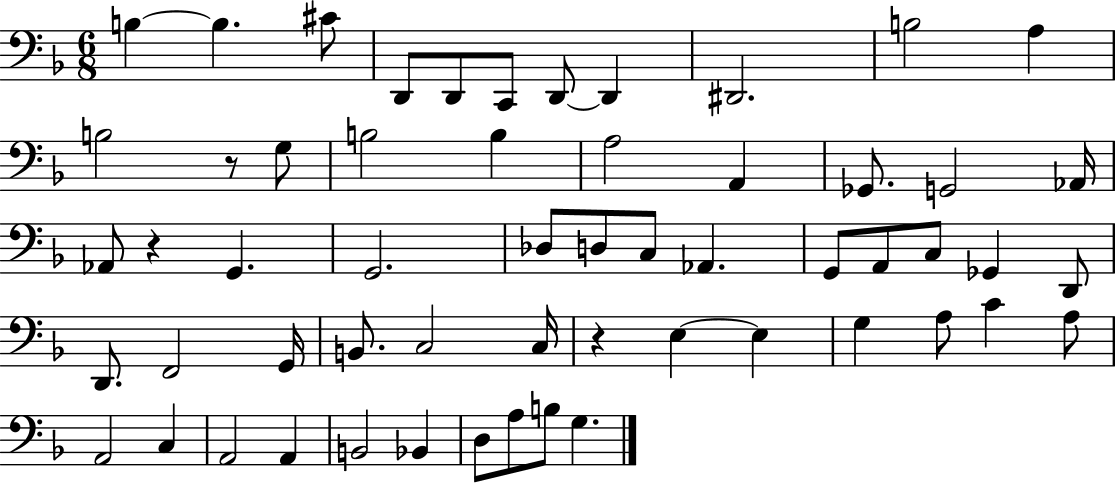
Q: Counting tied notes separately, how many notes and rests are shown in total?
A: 57